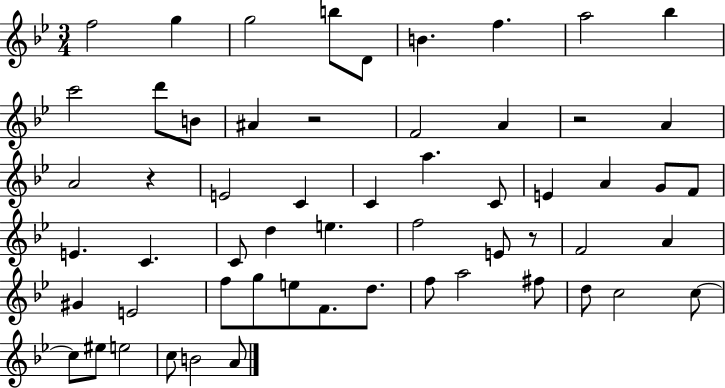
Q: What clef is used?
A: treble